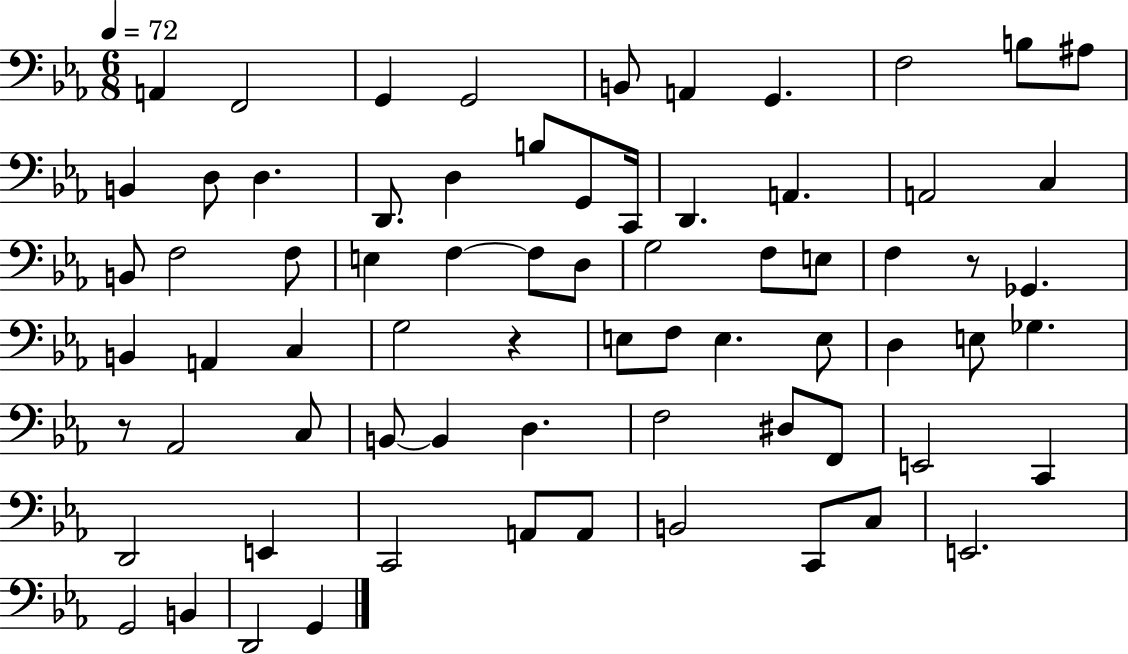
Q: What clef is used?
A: bass